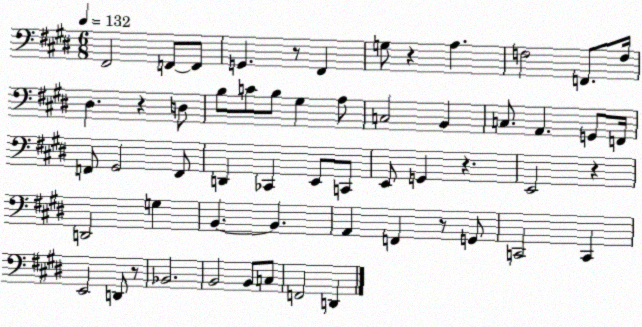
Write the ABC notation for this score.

X:1
T:
M:6/8
L:1/8
Q:1/4=132
K:E clef=bass
F,,4 =F,,- =F,, | =G,,3 z F,,2 | =G, z2 A,3 | =F,4 =F,,3/2 =F,/2 |
D,3 z2 =D, | B, =C B, G,2 A, | =C,4 B,,2 | =C,3/2 A,,3 =G,, =F,,/2 |
=F,, G,,4 =F,, | =D,,2 _C,,2 E,, =C,, | E,, =G,,2 z3 | E,,4 z2 |
=D,,4 =G,2 | B,,3- B,,3 | A,,2 =F,,2 z =G,, | =C,,4 =C,,2 |
E,,4 =D,, z | _B,,6 | B,,4 B,, =C, | =F,,4 =D,,2 |]